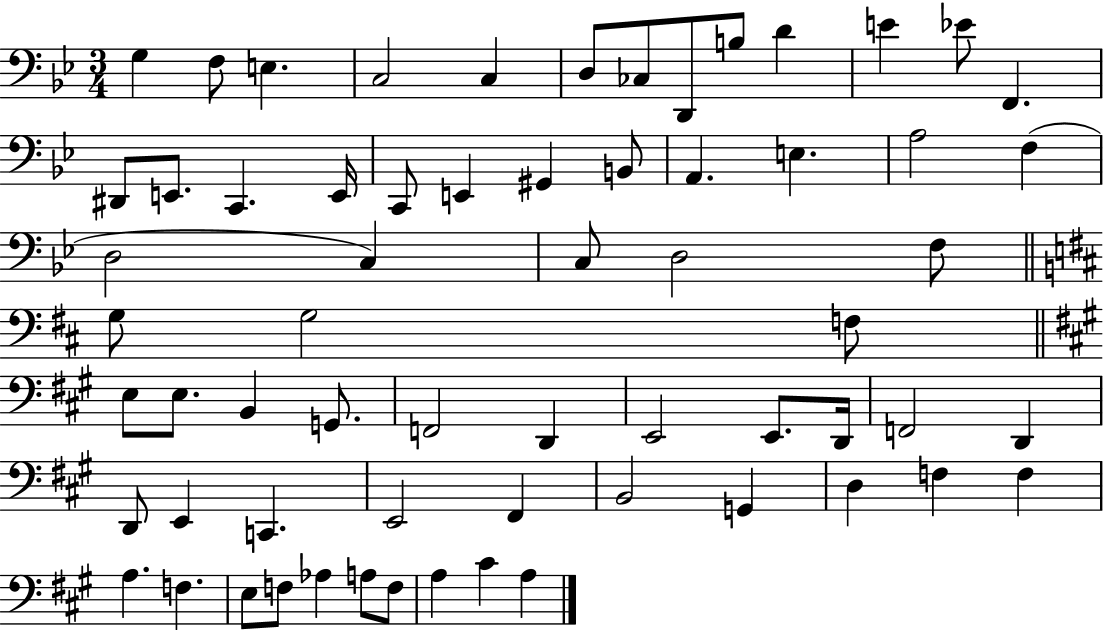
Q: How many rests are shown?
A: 0